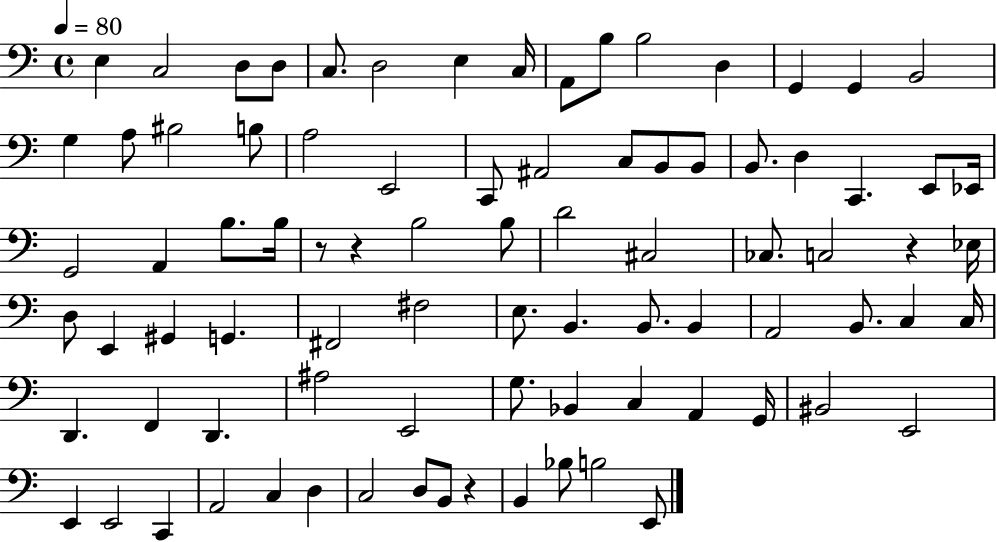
E3/q C3/h D3/e D3/e C3/e. D3/h E3/q C3/s A2/e B3/e B3/h D3/q G2/q G2/q B2/h G3/q A3/e B#3/h B3/e A3/h E2/h C2/e A#2/h C3/e B2/e B2/e B2/e. D3/q C2/q. E2/e Eb2/s G2/h A2/q B3/e. B3/s R/e R/q B3/h B3/e D4/h C#3/h Cb3/e. C3/h R/q Eb3/s D3/e E2/q G#2/q G2/q. F#2/h F#3/h E3/e. B2/q. B2/e. B2/q A2/h B2/e. C3/q C3/s D2/q. F2/q D2/q. A#3/h E2/h G3/e. Bb2/q C3/q A2/q G2/s B#2/h E2/h E2/q E2/h C2/q A2/h C3/q D3/q C3/h D3/e B2/e R/q B2/q Bb3/e B3/h E2/e